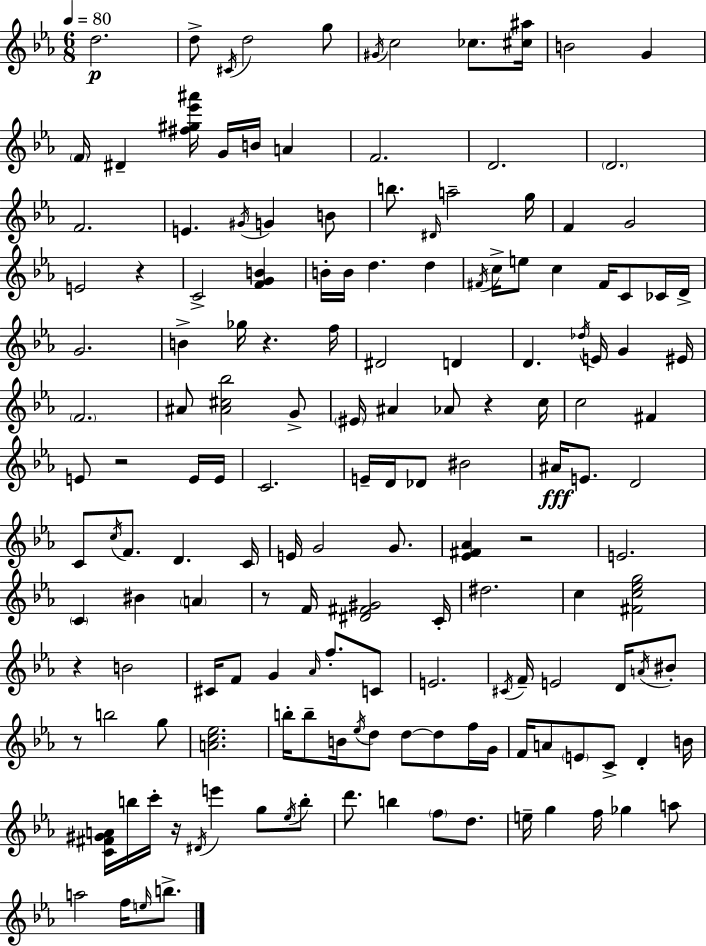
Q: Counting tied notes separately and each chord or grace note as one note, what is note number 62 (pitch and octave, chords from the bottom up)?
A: E#4